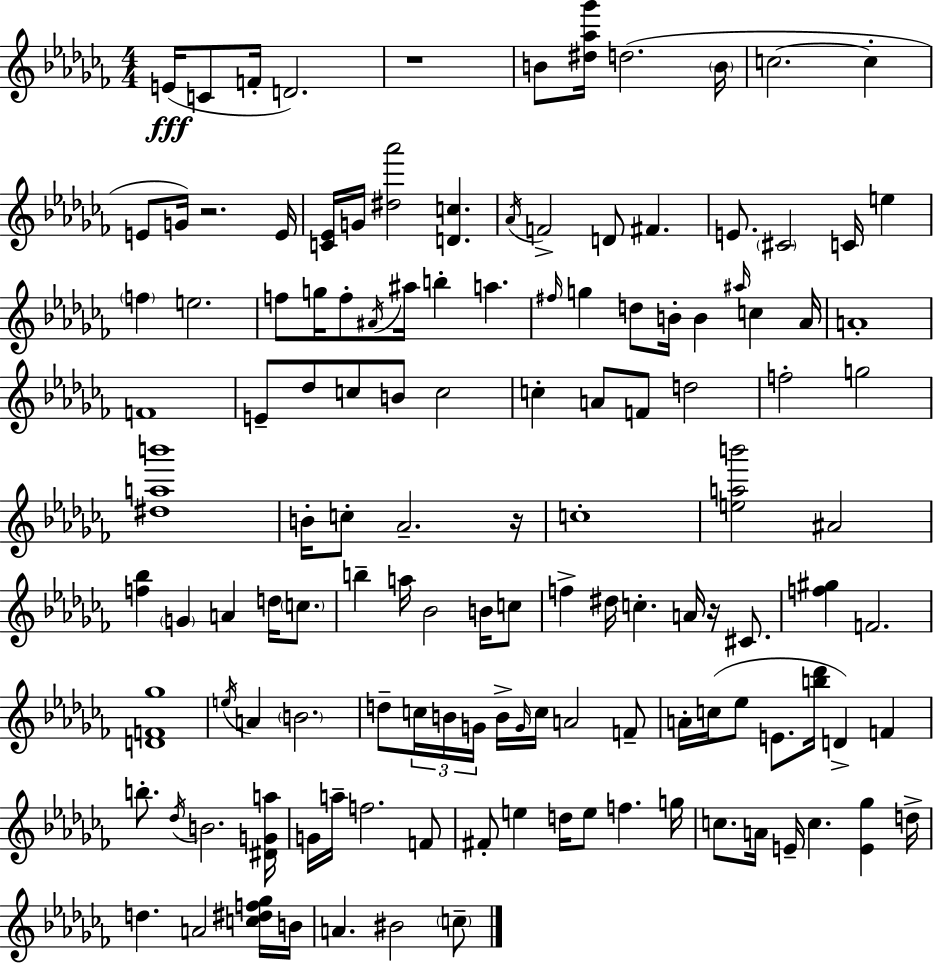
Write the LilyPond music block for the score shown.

{
  \clef treble
  \numericTimeSignature
  \time 4/4
  \key aes \minor
  e'16(\fff c'8 f'16-. d'2.) | r1 | b'8 <dis'' aes'' ges'''>16 d''2.( \parenthesize b'16 | c''2.~ c''4-. | \break e'8 g'16) r2. e'16 | <c' ees'>16 g'16 <dis'' aes'''>2 <d' c''>4. | \acciaccatura { aes'16 } f'2-> d'8 fis'4. | e'8. \parenthesize cis'2 c'16 e''4 | \break \parenthesize f''4 e''2. | f''8 g''16 f''8-. \acciaccatura { ais'16 } ais''16 b''4-. a''4. | \grace { fis''16 } g''4 d''8 b'16-. b'4 \grace { ais''16 } c''4 aes'16 | a'1-. | \break f'1 | e'8-- des''8 c''8 b'8 c''2 | c''4-. a'8 f'8 d''2 | f''2-. g''2 | \break <dis'' a'' b'''>1 | b'16-. c''8-. aes'2.-- r16 | c''1-. | <e'' a'' b'''>2 ais'2 | \break <f'' bes''>4 \parenthesize g'4 a'4 d''16 \parenthesize c''8. | b''4-- a''16 bes'2 b'16 c''8 | f''4-> dis''16 c''4.-. a'16 r16 cis'8. | <f'' gis''>4 f'2. | \break <d' f' ges''>1 | \acciaccatura { e''16 } a'4 \parenthesize b'2. | d''8-- \tuplet 3/2 { c''16 b'16 g'16 } b'16-> \grace { g'16 } c''16 a'2 f'8-- | a'16-. c''16( ees''8 e'8. <b'' des'''>16 d'4->) f'4 | \break b''8.-. \acciaccatura { des''16 } b'2. <dis' g' a''>16 | g'16 a''16-- f''2. f'8 | fis'8-. e''4 d''16 e''8 f''4. g''16 | c''8. a'16 e'16-- c''4. <e' ges''>4 d''16-> | \break d''4. a'2 <c'' dis'' f'' ges''>16 b'16 | a'4. bis'2 \parenthesize c''8-- | \bar "|."
}